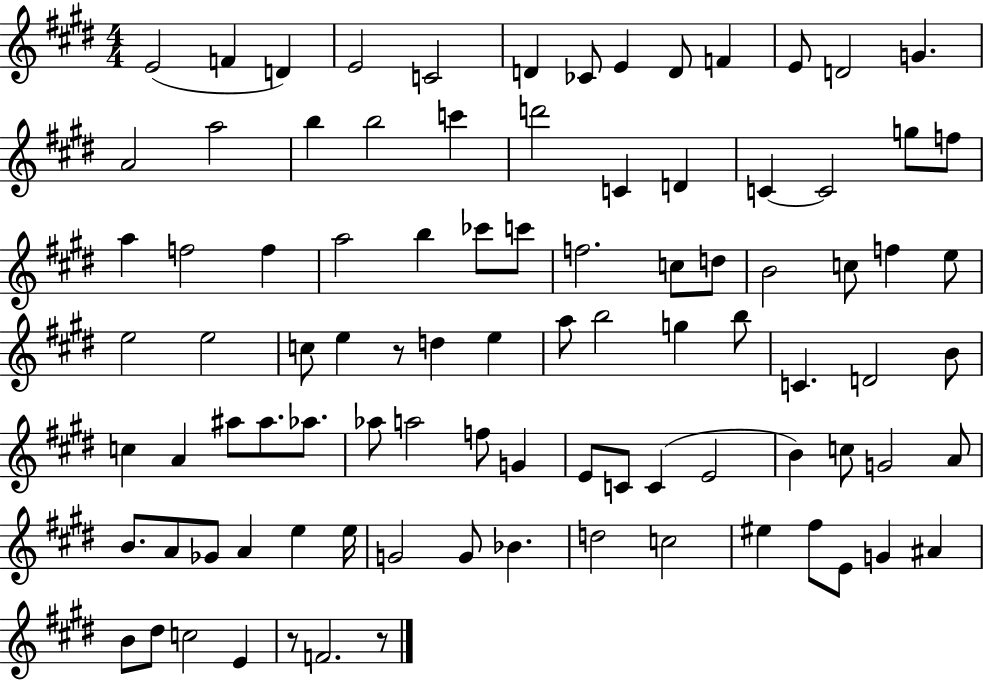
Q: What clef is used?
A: treble